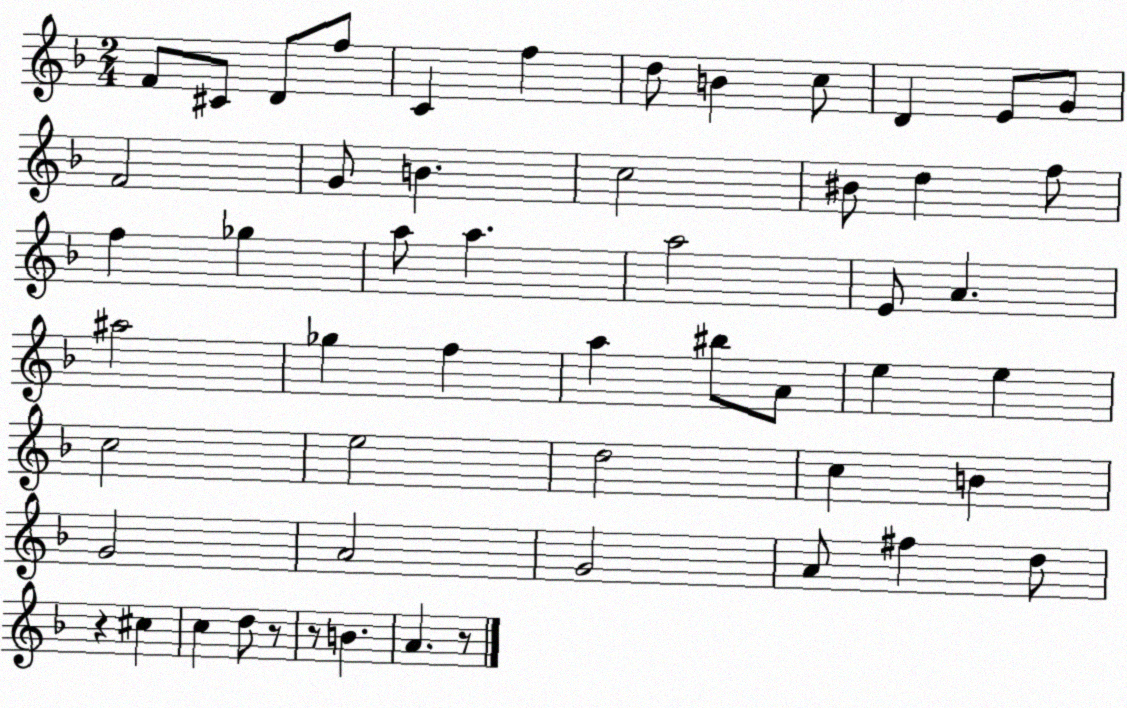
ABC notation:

X:1
T:
M:2/4
L:1/8
K:F
F ^C D f | C2 f2 | d =B2 c | D2 E G |
F4 | G =B3 | c4 | ^B d2 f |
f2 _g2 | a a3 | a4 | E A3 |
^a4 | _g2 f2 | a2 ^b A | e2 e2 |
c4 | e4 | d4 | c2 =B2 |
G4 | A4 | G4 | A ^f2 d |
z2 ^c2 | c2 d z | z =B3 | A3 z |]